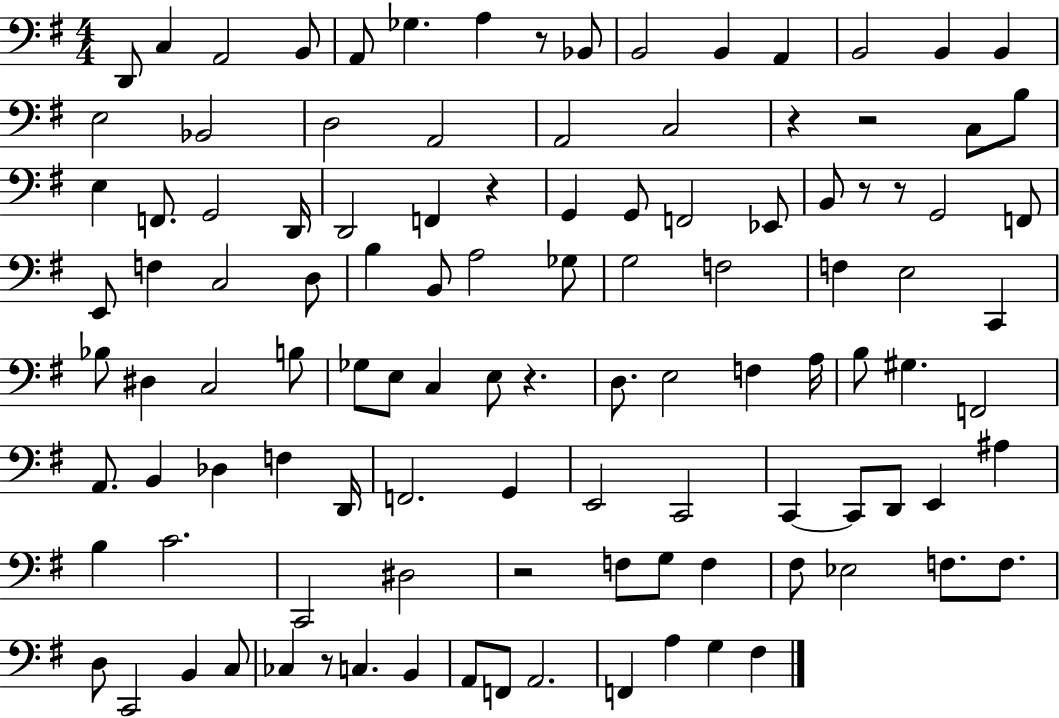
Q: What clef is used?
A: bass